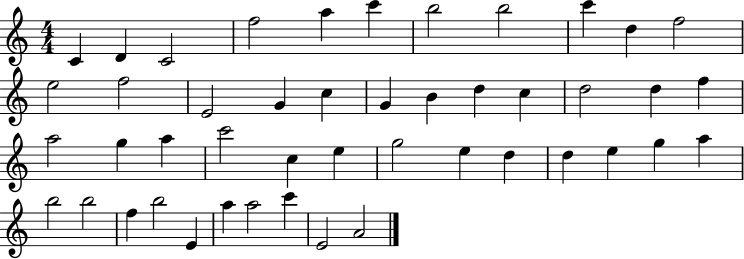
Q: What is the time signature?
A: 4/4